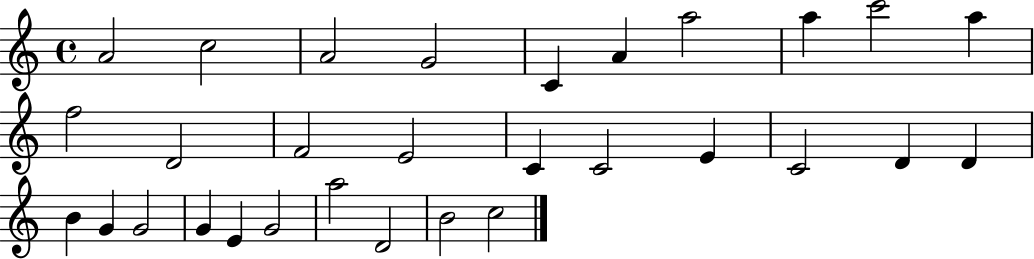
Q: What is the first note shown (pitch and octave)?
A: A4